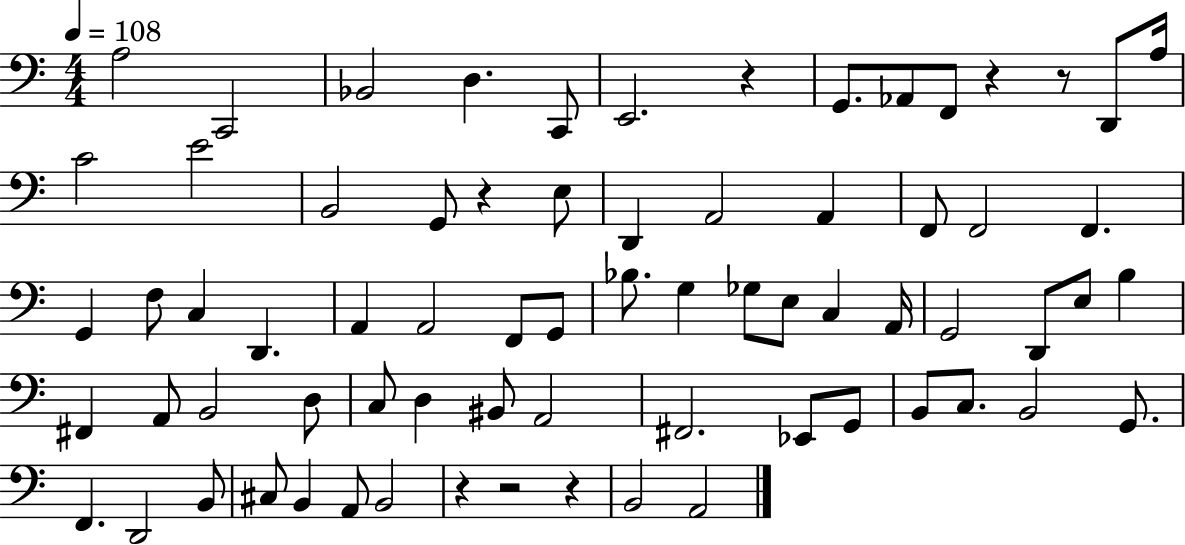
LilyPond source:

{
  \clef bass
  \numericTimeSignature
  \time 4/4
  \key c \major
  \tempo 4 = 108
  a2 c,2 | bes,2 d4. c,8 | e,2. r4 | g,8. aes,8 f,8 r4 r8 d,8 a16 | \break c'2 e'2 | b,2 g,8 r4 e8 | d,4 a,2 a,4 | f,8 f,2 f,4. | \break g,4 f8 c4 d,4. | a,4 a,2 f,8 g,8 | bes8. g4 ges8 e8 c4 a,16 | g,2 d,8 e8 b4 | \break fis,4 a,8 b,2 d8 | c8 d4 bis,8 a,2 | fis,2. ees,8 g,8 | b,8 c8. b,2 g,8. | \break f,4. d,2 b,8 | cis8 b,4 a,8 b,2 | r4 r2 r4 | b,2 a,2 | \break \bar "|."
}